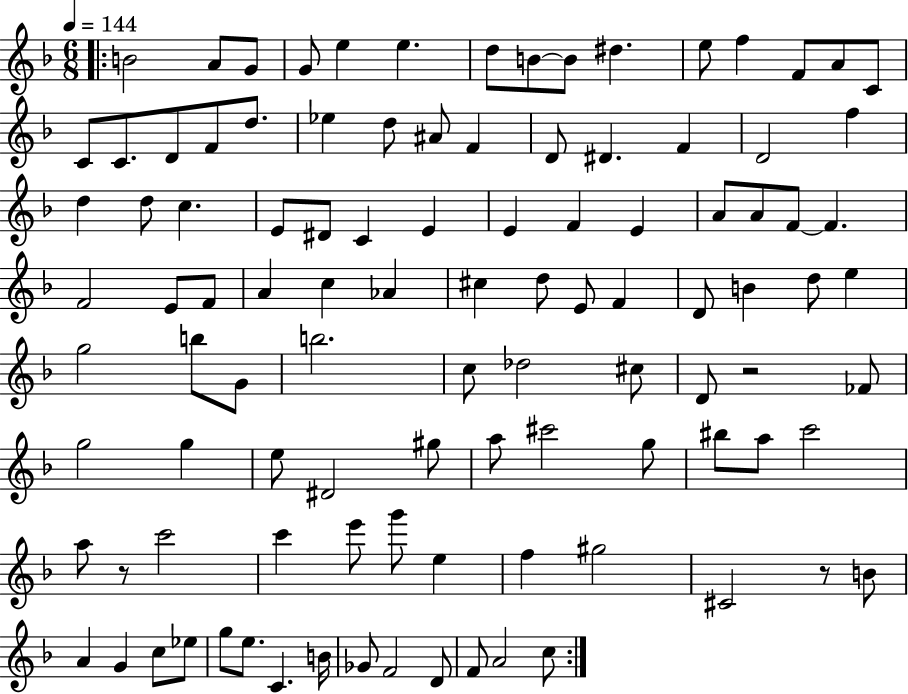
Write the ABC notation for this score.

X:1
T:
M:6/8
L:1/8
Q:1/4=144
K:F
|: =B4 A G | G e2 e3 | d =B- =B ^d3 | e f2 F A C |
C C3/2 D F d3/2 | _e2 d ^A F2 | D ^D3 F2 | D4 f2 |
d2 d c3 | E ^D C2 E2 | E2 F2 E2 | A A F- F3 |
F4 E F | A2 c2 _A2 | ^c2 d E F2 | D =B2 d e2 |
g4 =b G | =b6 | c _d4 ^c | D z4 _F |
g4 g2 | e ^D4 ^g | a ^c'4 g | ^b a c'4 |
a z c'4 | c'2 e' g' e2 | f2 ^g4 | ^C4 z =B |
A2 G2 c _e | g e3/2 C3 =B/2 | _G F4 D | F A4 c :|